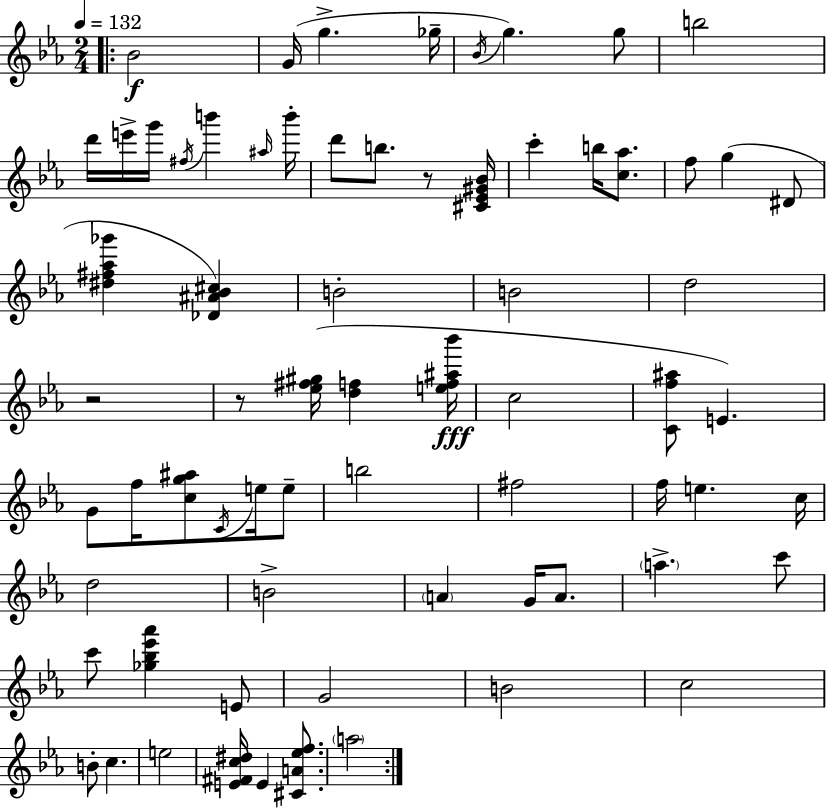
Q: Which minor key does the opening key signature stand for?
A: C minor